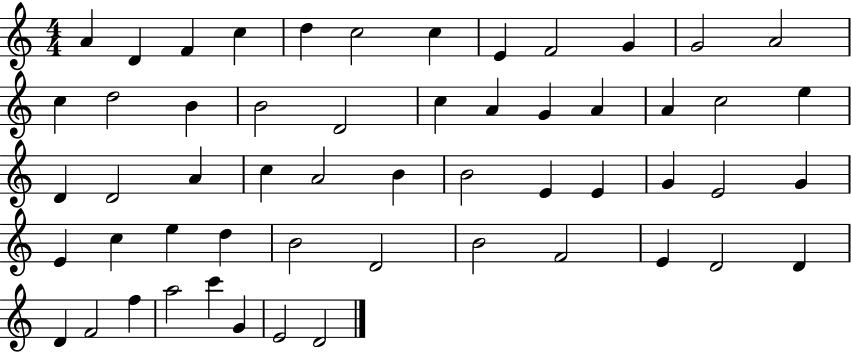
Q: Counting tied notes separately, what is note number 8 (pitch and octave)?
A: E4